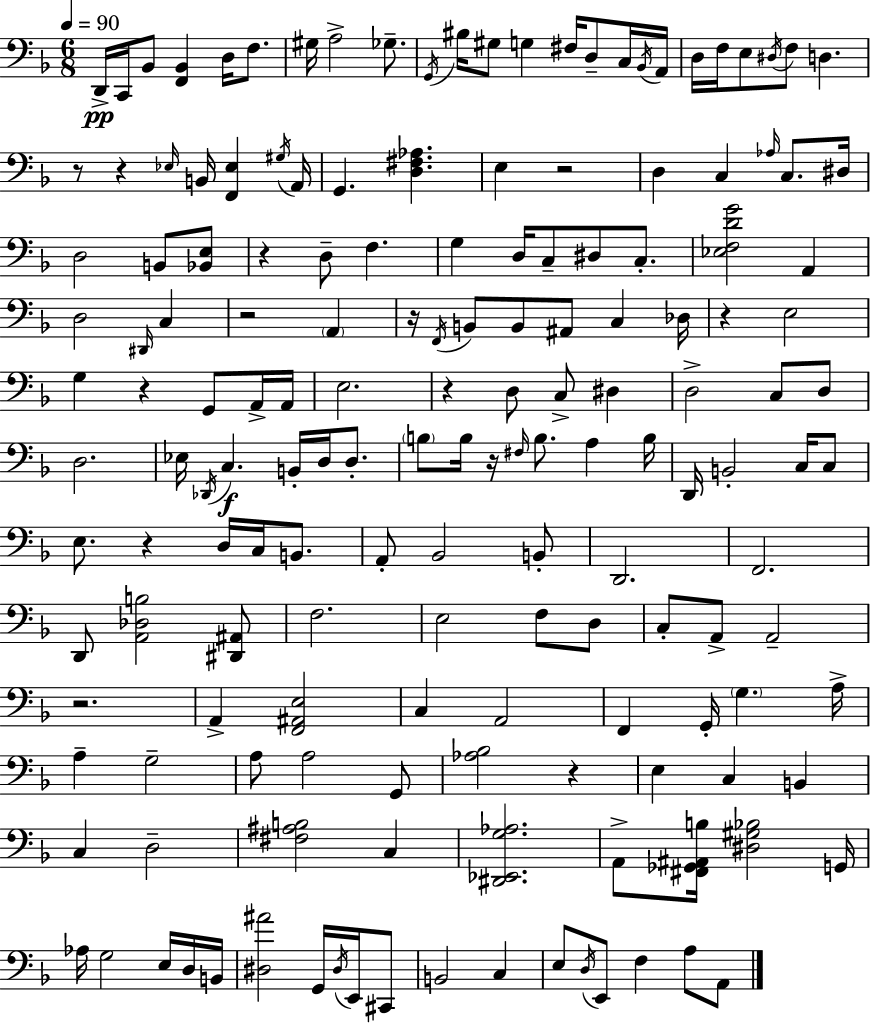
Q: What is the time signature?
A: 6/8